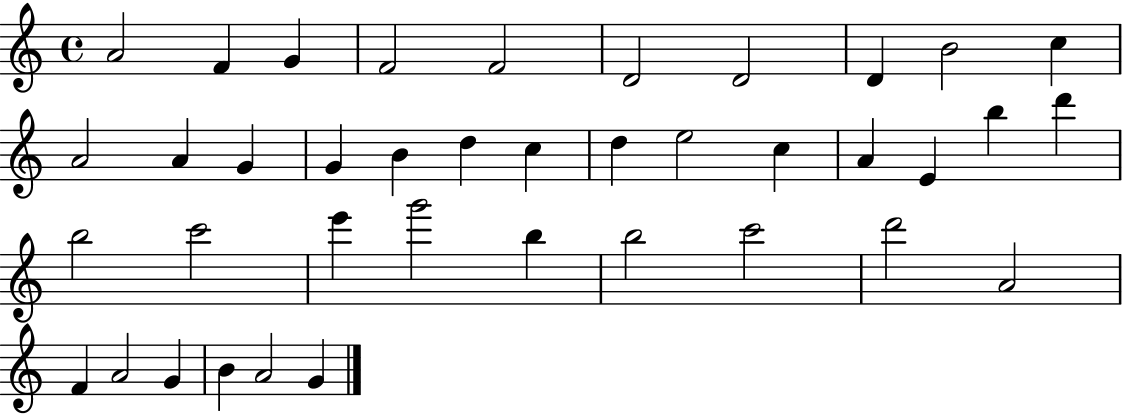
{
  \clef treble
  \time 4/4
  \defaultTimeSignature
  \key c \major
  a'2 f'4 g'4 | f'2 f'2 | d'2 d'2 | d'4 b'2 c''4 | \break a'2 a'4 g'4 | g'4 b'4 d''4 c''4 | d''4 e''2 c''4 | a'4 e'4 b''4 d'''4 | \break b''2 c'''2 | e'''4 g'''2 b''4 | b''2 c'''2 | d'''2 a'2 | \break f'4 a'2 g'4 | b'4 a'2 g'4 | \bar "|."
}